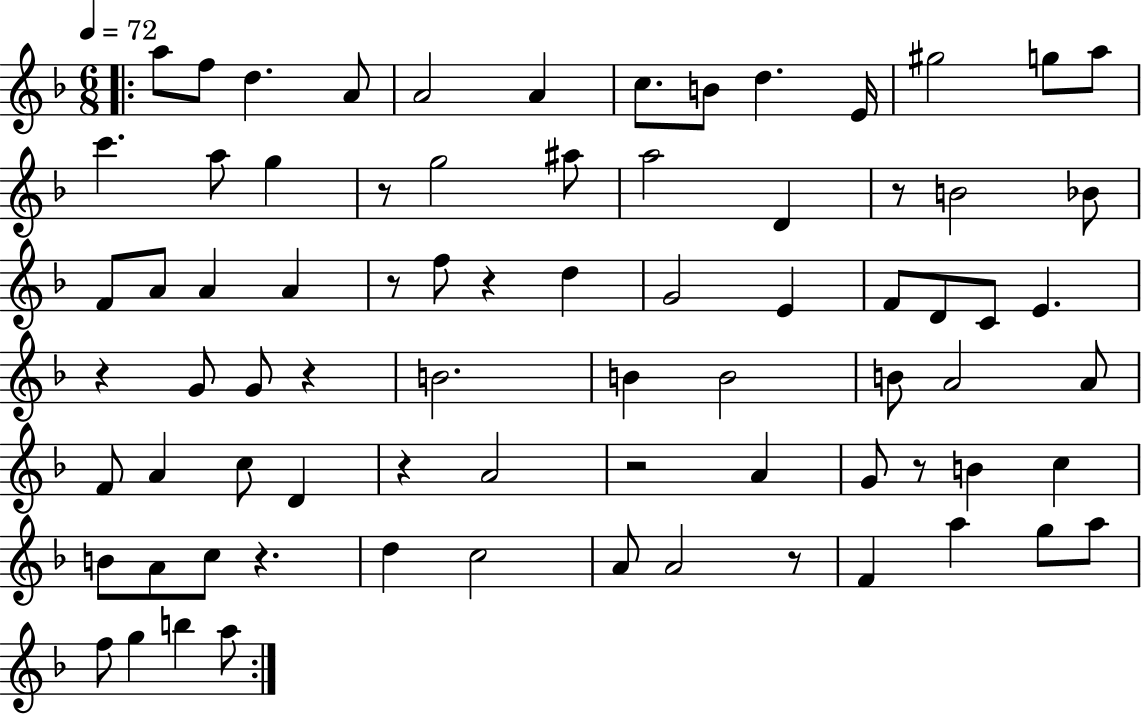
{
  \clef treble
  \numericTimeSignature
  \time 6/8
  \key f \major
  \tempo 4 = 72
  \repeat volta 2 { \bar ".|:" a''8 f''8 d''4. a'8 | a'2 a'4 | c''8. b'8 d''4. e'16 | gis''2 g''8 a''8 | \break c'''4. a''8 g''4 | r8 g''2 ais''8 | a''2 d'4 | r8 b'2 bes'8 | \break f'8 a'8 a'4 a'4 | r8 f''8 r4 d''4 | g'2 e'4 | f'8 d'8 c'8 e'4. | \break r4 g'8 g'8 r4 | b'2. | b'4 b'2 | b'8 a'2 a'8 | \break f'8 a'4 c''8 d'4 | r4 a'2 | r2 a'4 | g'8 r8 b'4 c''4 | \break b'8 a'8 c''8 r4. | d''4 c''2 | a'8 a'2 r8 | f'4 a''4 g''8 a''8 | \break f''8 g''4 b''4 a''8 | }
}